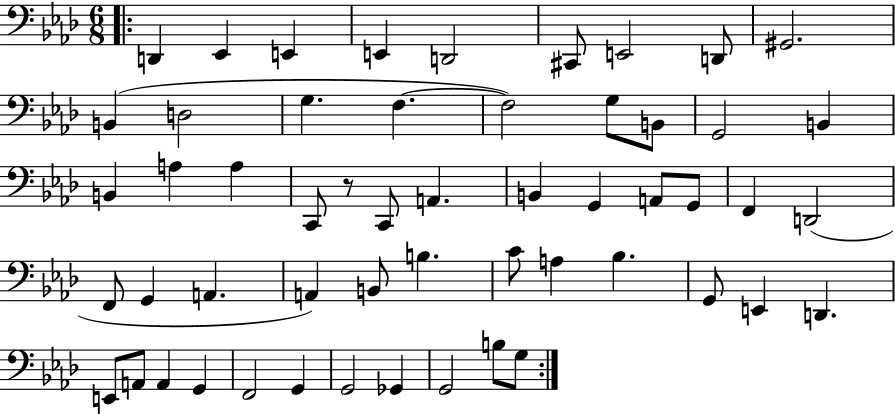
D2/q Eb2/q E2/q E2/q D2/h C#2/e E2/h D2/e G#2/h. B2/q D3/h G3/q. F3/q. F3/h G3/e B2/e G2/h B2/q B2/q A3/q A3/q C2/e R/e C2/e A2/q. B2/q G2/q A2/e G2/e F2/q D2/h F2/e G2/q A2/q. A2/q B2/e B3/q. C4/e A3/q Bb3/q. G2/e E2/q D2/q. E2/e A2/e A2/q G2/q F2/h G2/q G2/h Gb2/q G2/h B3/e G3/e